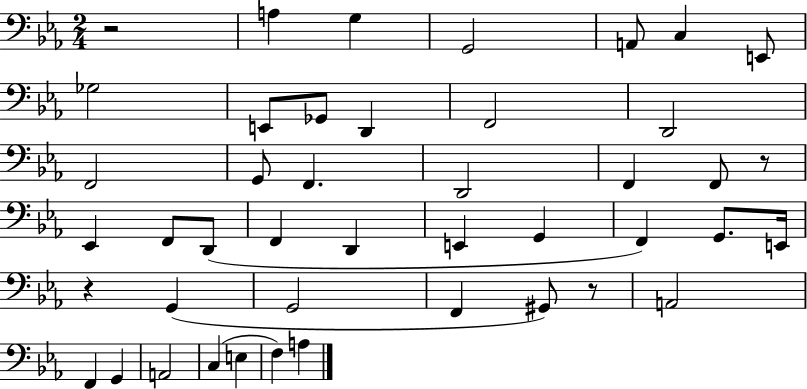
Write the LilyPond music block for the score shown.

{
  \clef bass
  \numericTimeSignature
  \time 2/4
  \key ees \major
  r2 | a4 g4 | g,2 | a,8 c4 e,8 | \break ges2 | e,8 ges,8 d,4 | f,2 | d,2 | \break f,2 | g,8 f,4. | d,2 | f,4 f,8 r8 | \break ees,4 f,8 d,8( | f,4 d,4 | e,4 g,4 | f,4) g,8. e,16 | \break r4 g,4( | g,2 | f,4 gis,8) r8 | a,2 | \break f,4 g,4 | a,2 | c4( e4 | f4) a4 | \break \bar "|."
}